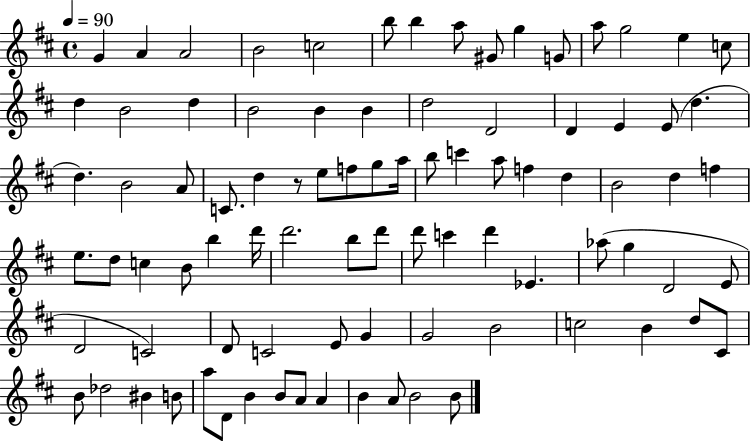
{
  \clef treble
  \time 4/4
  \defaultTimeSignature
  \key d \major
  \tempo 4 = 90
  g'4 a'4 a'2 | b'2 c''2 | b''8 b''4 a''8 gis'8 g''4 g'8 | a''8 g''2 e''4 c''8 | \break d''4 b'2 d''4 | b'2 b'4 b'4 | d''2 d'2 | d'4 e'4 e'8( d''4. | \break d''4.) b'2 a'8 | c'8. d''4 r8 e''8 f''8 g''8 a''16 | b''8 c'''4 a''8 f''4 d''4 | b'2 d''4 f''4 | \break e''8. d''8 c''4 b'8 b''4 d'''16 | d'''2. b''8 d'''8 | d'''8 c'''4 d'''4 ees'4. | aes''8( g''4 d'2 e'8 | \break d'2 c'2) | d'8 c'2 e'8 g'4 | g'2 b'2 | c''2 b'4 d''8 cis'8 | \break b'8 des''2 bis'4 b'8 | a''8 d'8 b'4 b'8 a'8 a'4 | b'4 a'8 b'2 b'8 | \bar "|."
}